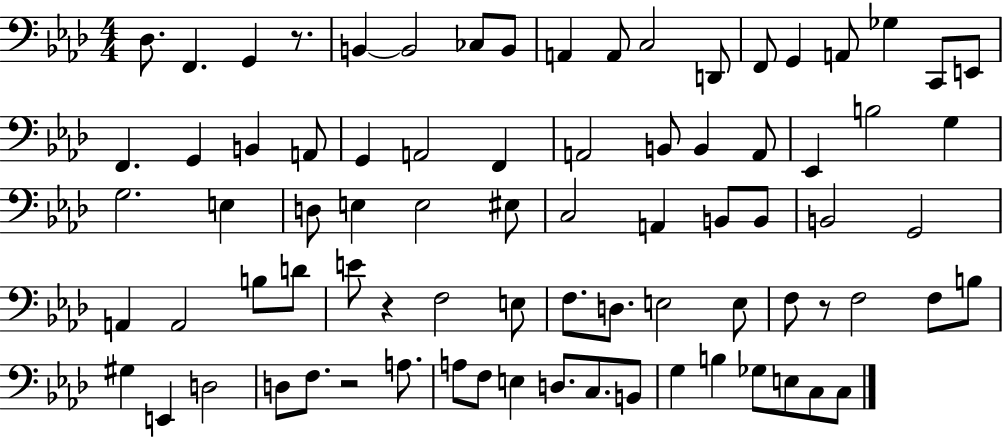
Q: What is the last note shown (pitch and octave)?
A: C3